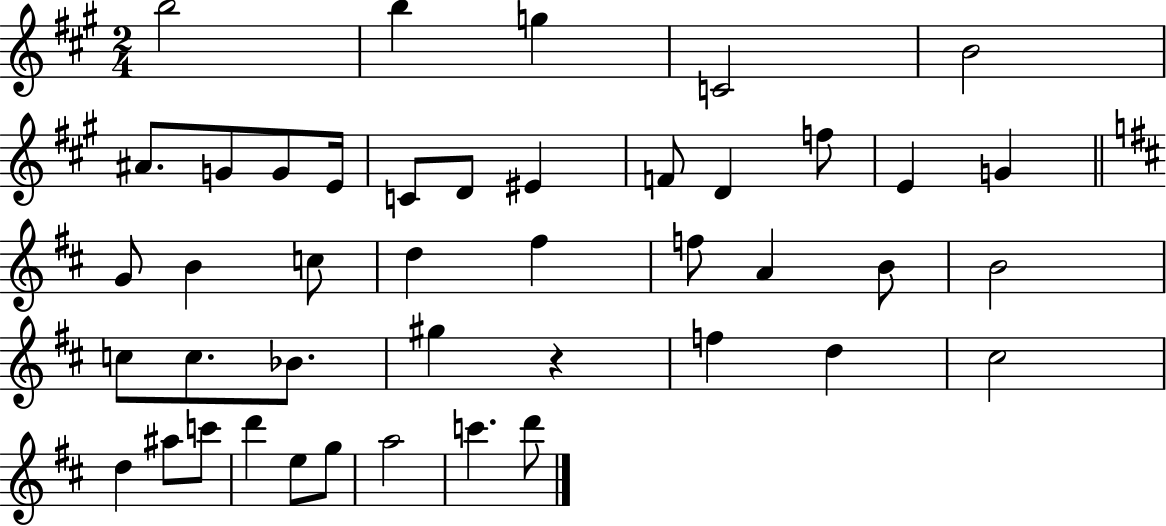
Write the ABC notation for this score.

X:1
T:
M:2/4
L:1/8
K:A
b4 | b2 =g2 | =C4 | B4 |
^A3/2 =G =G E/2 | =C D ^E2 | =F D2 =f | E2 =G2 ||
K:D
G B2 =c | d2 f2 | =f A2 B | B4 |
=c =c3/2 _B3/2 | ^g2 z2 | =f2 d2 | c4 |
d2 ^a =c' | d'2 e g | a4 | =c'3 d' |]